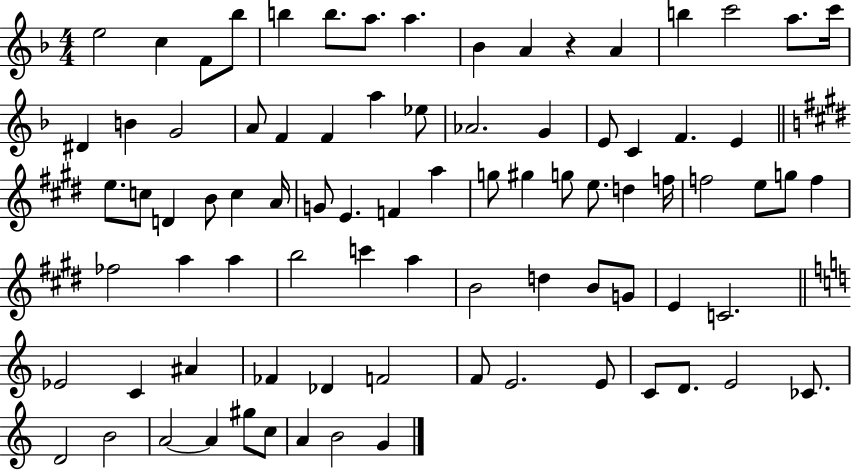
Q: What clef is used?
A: treble